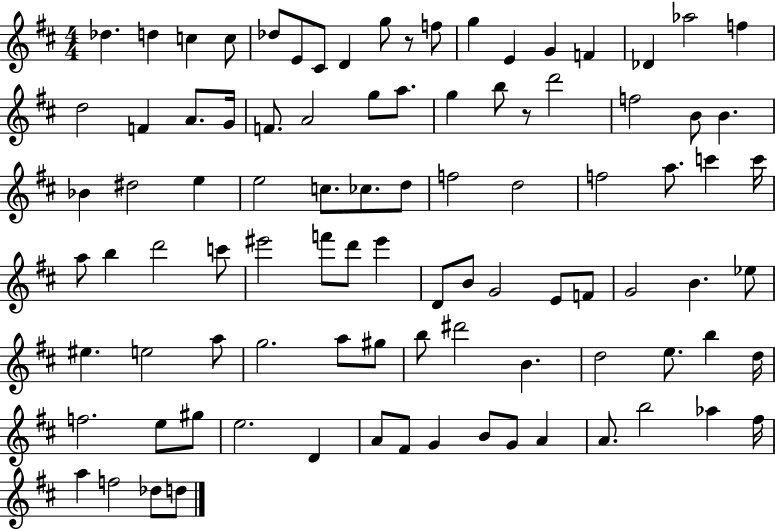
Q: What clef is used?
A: treble